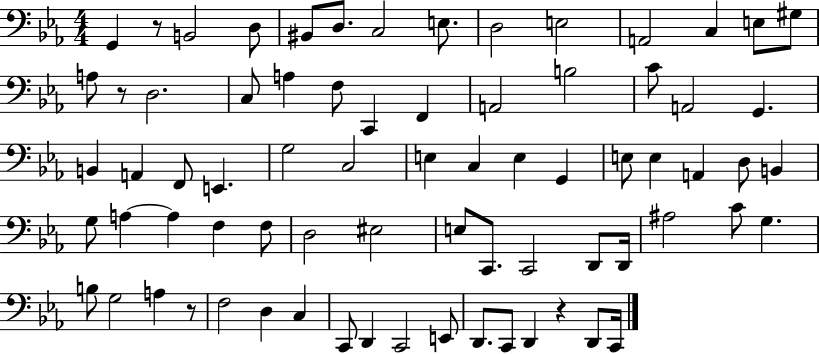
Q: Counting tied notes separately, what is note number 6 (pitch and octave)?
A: C3